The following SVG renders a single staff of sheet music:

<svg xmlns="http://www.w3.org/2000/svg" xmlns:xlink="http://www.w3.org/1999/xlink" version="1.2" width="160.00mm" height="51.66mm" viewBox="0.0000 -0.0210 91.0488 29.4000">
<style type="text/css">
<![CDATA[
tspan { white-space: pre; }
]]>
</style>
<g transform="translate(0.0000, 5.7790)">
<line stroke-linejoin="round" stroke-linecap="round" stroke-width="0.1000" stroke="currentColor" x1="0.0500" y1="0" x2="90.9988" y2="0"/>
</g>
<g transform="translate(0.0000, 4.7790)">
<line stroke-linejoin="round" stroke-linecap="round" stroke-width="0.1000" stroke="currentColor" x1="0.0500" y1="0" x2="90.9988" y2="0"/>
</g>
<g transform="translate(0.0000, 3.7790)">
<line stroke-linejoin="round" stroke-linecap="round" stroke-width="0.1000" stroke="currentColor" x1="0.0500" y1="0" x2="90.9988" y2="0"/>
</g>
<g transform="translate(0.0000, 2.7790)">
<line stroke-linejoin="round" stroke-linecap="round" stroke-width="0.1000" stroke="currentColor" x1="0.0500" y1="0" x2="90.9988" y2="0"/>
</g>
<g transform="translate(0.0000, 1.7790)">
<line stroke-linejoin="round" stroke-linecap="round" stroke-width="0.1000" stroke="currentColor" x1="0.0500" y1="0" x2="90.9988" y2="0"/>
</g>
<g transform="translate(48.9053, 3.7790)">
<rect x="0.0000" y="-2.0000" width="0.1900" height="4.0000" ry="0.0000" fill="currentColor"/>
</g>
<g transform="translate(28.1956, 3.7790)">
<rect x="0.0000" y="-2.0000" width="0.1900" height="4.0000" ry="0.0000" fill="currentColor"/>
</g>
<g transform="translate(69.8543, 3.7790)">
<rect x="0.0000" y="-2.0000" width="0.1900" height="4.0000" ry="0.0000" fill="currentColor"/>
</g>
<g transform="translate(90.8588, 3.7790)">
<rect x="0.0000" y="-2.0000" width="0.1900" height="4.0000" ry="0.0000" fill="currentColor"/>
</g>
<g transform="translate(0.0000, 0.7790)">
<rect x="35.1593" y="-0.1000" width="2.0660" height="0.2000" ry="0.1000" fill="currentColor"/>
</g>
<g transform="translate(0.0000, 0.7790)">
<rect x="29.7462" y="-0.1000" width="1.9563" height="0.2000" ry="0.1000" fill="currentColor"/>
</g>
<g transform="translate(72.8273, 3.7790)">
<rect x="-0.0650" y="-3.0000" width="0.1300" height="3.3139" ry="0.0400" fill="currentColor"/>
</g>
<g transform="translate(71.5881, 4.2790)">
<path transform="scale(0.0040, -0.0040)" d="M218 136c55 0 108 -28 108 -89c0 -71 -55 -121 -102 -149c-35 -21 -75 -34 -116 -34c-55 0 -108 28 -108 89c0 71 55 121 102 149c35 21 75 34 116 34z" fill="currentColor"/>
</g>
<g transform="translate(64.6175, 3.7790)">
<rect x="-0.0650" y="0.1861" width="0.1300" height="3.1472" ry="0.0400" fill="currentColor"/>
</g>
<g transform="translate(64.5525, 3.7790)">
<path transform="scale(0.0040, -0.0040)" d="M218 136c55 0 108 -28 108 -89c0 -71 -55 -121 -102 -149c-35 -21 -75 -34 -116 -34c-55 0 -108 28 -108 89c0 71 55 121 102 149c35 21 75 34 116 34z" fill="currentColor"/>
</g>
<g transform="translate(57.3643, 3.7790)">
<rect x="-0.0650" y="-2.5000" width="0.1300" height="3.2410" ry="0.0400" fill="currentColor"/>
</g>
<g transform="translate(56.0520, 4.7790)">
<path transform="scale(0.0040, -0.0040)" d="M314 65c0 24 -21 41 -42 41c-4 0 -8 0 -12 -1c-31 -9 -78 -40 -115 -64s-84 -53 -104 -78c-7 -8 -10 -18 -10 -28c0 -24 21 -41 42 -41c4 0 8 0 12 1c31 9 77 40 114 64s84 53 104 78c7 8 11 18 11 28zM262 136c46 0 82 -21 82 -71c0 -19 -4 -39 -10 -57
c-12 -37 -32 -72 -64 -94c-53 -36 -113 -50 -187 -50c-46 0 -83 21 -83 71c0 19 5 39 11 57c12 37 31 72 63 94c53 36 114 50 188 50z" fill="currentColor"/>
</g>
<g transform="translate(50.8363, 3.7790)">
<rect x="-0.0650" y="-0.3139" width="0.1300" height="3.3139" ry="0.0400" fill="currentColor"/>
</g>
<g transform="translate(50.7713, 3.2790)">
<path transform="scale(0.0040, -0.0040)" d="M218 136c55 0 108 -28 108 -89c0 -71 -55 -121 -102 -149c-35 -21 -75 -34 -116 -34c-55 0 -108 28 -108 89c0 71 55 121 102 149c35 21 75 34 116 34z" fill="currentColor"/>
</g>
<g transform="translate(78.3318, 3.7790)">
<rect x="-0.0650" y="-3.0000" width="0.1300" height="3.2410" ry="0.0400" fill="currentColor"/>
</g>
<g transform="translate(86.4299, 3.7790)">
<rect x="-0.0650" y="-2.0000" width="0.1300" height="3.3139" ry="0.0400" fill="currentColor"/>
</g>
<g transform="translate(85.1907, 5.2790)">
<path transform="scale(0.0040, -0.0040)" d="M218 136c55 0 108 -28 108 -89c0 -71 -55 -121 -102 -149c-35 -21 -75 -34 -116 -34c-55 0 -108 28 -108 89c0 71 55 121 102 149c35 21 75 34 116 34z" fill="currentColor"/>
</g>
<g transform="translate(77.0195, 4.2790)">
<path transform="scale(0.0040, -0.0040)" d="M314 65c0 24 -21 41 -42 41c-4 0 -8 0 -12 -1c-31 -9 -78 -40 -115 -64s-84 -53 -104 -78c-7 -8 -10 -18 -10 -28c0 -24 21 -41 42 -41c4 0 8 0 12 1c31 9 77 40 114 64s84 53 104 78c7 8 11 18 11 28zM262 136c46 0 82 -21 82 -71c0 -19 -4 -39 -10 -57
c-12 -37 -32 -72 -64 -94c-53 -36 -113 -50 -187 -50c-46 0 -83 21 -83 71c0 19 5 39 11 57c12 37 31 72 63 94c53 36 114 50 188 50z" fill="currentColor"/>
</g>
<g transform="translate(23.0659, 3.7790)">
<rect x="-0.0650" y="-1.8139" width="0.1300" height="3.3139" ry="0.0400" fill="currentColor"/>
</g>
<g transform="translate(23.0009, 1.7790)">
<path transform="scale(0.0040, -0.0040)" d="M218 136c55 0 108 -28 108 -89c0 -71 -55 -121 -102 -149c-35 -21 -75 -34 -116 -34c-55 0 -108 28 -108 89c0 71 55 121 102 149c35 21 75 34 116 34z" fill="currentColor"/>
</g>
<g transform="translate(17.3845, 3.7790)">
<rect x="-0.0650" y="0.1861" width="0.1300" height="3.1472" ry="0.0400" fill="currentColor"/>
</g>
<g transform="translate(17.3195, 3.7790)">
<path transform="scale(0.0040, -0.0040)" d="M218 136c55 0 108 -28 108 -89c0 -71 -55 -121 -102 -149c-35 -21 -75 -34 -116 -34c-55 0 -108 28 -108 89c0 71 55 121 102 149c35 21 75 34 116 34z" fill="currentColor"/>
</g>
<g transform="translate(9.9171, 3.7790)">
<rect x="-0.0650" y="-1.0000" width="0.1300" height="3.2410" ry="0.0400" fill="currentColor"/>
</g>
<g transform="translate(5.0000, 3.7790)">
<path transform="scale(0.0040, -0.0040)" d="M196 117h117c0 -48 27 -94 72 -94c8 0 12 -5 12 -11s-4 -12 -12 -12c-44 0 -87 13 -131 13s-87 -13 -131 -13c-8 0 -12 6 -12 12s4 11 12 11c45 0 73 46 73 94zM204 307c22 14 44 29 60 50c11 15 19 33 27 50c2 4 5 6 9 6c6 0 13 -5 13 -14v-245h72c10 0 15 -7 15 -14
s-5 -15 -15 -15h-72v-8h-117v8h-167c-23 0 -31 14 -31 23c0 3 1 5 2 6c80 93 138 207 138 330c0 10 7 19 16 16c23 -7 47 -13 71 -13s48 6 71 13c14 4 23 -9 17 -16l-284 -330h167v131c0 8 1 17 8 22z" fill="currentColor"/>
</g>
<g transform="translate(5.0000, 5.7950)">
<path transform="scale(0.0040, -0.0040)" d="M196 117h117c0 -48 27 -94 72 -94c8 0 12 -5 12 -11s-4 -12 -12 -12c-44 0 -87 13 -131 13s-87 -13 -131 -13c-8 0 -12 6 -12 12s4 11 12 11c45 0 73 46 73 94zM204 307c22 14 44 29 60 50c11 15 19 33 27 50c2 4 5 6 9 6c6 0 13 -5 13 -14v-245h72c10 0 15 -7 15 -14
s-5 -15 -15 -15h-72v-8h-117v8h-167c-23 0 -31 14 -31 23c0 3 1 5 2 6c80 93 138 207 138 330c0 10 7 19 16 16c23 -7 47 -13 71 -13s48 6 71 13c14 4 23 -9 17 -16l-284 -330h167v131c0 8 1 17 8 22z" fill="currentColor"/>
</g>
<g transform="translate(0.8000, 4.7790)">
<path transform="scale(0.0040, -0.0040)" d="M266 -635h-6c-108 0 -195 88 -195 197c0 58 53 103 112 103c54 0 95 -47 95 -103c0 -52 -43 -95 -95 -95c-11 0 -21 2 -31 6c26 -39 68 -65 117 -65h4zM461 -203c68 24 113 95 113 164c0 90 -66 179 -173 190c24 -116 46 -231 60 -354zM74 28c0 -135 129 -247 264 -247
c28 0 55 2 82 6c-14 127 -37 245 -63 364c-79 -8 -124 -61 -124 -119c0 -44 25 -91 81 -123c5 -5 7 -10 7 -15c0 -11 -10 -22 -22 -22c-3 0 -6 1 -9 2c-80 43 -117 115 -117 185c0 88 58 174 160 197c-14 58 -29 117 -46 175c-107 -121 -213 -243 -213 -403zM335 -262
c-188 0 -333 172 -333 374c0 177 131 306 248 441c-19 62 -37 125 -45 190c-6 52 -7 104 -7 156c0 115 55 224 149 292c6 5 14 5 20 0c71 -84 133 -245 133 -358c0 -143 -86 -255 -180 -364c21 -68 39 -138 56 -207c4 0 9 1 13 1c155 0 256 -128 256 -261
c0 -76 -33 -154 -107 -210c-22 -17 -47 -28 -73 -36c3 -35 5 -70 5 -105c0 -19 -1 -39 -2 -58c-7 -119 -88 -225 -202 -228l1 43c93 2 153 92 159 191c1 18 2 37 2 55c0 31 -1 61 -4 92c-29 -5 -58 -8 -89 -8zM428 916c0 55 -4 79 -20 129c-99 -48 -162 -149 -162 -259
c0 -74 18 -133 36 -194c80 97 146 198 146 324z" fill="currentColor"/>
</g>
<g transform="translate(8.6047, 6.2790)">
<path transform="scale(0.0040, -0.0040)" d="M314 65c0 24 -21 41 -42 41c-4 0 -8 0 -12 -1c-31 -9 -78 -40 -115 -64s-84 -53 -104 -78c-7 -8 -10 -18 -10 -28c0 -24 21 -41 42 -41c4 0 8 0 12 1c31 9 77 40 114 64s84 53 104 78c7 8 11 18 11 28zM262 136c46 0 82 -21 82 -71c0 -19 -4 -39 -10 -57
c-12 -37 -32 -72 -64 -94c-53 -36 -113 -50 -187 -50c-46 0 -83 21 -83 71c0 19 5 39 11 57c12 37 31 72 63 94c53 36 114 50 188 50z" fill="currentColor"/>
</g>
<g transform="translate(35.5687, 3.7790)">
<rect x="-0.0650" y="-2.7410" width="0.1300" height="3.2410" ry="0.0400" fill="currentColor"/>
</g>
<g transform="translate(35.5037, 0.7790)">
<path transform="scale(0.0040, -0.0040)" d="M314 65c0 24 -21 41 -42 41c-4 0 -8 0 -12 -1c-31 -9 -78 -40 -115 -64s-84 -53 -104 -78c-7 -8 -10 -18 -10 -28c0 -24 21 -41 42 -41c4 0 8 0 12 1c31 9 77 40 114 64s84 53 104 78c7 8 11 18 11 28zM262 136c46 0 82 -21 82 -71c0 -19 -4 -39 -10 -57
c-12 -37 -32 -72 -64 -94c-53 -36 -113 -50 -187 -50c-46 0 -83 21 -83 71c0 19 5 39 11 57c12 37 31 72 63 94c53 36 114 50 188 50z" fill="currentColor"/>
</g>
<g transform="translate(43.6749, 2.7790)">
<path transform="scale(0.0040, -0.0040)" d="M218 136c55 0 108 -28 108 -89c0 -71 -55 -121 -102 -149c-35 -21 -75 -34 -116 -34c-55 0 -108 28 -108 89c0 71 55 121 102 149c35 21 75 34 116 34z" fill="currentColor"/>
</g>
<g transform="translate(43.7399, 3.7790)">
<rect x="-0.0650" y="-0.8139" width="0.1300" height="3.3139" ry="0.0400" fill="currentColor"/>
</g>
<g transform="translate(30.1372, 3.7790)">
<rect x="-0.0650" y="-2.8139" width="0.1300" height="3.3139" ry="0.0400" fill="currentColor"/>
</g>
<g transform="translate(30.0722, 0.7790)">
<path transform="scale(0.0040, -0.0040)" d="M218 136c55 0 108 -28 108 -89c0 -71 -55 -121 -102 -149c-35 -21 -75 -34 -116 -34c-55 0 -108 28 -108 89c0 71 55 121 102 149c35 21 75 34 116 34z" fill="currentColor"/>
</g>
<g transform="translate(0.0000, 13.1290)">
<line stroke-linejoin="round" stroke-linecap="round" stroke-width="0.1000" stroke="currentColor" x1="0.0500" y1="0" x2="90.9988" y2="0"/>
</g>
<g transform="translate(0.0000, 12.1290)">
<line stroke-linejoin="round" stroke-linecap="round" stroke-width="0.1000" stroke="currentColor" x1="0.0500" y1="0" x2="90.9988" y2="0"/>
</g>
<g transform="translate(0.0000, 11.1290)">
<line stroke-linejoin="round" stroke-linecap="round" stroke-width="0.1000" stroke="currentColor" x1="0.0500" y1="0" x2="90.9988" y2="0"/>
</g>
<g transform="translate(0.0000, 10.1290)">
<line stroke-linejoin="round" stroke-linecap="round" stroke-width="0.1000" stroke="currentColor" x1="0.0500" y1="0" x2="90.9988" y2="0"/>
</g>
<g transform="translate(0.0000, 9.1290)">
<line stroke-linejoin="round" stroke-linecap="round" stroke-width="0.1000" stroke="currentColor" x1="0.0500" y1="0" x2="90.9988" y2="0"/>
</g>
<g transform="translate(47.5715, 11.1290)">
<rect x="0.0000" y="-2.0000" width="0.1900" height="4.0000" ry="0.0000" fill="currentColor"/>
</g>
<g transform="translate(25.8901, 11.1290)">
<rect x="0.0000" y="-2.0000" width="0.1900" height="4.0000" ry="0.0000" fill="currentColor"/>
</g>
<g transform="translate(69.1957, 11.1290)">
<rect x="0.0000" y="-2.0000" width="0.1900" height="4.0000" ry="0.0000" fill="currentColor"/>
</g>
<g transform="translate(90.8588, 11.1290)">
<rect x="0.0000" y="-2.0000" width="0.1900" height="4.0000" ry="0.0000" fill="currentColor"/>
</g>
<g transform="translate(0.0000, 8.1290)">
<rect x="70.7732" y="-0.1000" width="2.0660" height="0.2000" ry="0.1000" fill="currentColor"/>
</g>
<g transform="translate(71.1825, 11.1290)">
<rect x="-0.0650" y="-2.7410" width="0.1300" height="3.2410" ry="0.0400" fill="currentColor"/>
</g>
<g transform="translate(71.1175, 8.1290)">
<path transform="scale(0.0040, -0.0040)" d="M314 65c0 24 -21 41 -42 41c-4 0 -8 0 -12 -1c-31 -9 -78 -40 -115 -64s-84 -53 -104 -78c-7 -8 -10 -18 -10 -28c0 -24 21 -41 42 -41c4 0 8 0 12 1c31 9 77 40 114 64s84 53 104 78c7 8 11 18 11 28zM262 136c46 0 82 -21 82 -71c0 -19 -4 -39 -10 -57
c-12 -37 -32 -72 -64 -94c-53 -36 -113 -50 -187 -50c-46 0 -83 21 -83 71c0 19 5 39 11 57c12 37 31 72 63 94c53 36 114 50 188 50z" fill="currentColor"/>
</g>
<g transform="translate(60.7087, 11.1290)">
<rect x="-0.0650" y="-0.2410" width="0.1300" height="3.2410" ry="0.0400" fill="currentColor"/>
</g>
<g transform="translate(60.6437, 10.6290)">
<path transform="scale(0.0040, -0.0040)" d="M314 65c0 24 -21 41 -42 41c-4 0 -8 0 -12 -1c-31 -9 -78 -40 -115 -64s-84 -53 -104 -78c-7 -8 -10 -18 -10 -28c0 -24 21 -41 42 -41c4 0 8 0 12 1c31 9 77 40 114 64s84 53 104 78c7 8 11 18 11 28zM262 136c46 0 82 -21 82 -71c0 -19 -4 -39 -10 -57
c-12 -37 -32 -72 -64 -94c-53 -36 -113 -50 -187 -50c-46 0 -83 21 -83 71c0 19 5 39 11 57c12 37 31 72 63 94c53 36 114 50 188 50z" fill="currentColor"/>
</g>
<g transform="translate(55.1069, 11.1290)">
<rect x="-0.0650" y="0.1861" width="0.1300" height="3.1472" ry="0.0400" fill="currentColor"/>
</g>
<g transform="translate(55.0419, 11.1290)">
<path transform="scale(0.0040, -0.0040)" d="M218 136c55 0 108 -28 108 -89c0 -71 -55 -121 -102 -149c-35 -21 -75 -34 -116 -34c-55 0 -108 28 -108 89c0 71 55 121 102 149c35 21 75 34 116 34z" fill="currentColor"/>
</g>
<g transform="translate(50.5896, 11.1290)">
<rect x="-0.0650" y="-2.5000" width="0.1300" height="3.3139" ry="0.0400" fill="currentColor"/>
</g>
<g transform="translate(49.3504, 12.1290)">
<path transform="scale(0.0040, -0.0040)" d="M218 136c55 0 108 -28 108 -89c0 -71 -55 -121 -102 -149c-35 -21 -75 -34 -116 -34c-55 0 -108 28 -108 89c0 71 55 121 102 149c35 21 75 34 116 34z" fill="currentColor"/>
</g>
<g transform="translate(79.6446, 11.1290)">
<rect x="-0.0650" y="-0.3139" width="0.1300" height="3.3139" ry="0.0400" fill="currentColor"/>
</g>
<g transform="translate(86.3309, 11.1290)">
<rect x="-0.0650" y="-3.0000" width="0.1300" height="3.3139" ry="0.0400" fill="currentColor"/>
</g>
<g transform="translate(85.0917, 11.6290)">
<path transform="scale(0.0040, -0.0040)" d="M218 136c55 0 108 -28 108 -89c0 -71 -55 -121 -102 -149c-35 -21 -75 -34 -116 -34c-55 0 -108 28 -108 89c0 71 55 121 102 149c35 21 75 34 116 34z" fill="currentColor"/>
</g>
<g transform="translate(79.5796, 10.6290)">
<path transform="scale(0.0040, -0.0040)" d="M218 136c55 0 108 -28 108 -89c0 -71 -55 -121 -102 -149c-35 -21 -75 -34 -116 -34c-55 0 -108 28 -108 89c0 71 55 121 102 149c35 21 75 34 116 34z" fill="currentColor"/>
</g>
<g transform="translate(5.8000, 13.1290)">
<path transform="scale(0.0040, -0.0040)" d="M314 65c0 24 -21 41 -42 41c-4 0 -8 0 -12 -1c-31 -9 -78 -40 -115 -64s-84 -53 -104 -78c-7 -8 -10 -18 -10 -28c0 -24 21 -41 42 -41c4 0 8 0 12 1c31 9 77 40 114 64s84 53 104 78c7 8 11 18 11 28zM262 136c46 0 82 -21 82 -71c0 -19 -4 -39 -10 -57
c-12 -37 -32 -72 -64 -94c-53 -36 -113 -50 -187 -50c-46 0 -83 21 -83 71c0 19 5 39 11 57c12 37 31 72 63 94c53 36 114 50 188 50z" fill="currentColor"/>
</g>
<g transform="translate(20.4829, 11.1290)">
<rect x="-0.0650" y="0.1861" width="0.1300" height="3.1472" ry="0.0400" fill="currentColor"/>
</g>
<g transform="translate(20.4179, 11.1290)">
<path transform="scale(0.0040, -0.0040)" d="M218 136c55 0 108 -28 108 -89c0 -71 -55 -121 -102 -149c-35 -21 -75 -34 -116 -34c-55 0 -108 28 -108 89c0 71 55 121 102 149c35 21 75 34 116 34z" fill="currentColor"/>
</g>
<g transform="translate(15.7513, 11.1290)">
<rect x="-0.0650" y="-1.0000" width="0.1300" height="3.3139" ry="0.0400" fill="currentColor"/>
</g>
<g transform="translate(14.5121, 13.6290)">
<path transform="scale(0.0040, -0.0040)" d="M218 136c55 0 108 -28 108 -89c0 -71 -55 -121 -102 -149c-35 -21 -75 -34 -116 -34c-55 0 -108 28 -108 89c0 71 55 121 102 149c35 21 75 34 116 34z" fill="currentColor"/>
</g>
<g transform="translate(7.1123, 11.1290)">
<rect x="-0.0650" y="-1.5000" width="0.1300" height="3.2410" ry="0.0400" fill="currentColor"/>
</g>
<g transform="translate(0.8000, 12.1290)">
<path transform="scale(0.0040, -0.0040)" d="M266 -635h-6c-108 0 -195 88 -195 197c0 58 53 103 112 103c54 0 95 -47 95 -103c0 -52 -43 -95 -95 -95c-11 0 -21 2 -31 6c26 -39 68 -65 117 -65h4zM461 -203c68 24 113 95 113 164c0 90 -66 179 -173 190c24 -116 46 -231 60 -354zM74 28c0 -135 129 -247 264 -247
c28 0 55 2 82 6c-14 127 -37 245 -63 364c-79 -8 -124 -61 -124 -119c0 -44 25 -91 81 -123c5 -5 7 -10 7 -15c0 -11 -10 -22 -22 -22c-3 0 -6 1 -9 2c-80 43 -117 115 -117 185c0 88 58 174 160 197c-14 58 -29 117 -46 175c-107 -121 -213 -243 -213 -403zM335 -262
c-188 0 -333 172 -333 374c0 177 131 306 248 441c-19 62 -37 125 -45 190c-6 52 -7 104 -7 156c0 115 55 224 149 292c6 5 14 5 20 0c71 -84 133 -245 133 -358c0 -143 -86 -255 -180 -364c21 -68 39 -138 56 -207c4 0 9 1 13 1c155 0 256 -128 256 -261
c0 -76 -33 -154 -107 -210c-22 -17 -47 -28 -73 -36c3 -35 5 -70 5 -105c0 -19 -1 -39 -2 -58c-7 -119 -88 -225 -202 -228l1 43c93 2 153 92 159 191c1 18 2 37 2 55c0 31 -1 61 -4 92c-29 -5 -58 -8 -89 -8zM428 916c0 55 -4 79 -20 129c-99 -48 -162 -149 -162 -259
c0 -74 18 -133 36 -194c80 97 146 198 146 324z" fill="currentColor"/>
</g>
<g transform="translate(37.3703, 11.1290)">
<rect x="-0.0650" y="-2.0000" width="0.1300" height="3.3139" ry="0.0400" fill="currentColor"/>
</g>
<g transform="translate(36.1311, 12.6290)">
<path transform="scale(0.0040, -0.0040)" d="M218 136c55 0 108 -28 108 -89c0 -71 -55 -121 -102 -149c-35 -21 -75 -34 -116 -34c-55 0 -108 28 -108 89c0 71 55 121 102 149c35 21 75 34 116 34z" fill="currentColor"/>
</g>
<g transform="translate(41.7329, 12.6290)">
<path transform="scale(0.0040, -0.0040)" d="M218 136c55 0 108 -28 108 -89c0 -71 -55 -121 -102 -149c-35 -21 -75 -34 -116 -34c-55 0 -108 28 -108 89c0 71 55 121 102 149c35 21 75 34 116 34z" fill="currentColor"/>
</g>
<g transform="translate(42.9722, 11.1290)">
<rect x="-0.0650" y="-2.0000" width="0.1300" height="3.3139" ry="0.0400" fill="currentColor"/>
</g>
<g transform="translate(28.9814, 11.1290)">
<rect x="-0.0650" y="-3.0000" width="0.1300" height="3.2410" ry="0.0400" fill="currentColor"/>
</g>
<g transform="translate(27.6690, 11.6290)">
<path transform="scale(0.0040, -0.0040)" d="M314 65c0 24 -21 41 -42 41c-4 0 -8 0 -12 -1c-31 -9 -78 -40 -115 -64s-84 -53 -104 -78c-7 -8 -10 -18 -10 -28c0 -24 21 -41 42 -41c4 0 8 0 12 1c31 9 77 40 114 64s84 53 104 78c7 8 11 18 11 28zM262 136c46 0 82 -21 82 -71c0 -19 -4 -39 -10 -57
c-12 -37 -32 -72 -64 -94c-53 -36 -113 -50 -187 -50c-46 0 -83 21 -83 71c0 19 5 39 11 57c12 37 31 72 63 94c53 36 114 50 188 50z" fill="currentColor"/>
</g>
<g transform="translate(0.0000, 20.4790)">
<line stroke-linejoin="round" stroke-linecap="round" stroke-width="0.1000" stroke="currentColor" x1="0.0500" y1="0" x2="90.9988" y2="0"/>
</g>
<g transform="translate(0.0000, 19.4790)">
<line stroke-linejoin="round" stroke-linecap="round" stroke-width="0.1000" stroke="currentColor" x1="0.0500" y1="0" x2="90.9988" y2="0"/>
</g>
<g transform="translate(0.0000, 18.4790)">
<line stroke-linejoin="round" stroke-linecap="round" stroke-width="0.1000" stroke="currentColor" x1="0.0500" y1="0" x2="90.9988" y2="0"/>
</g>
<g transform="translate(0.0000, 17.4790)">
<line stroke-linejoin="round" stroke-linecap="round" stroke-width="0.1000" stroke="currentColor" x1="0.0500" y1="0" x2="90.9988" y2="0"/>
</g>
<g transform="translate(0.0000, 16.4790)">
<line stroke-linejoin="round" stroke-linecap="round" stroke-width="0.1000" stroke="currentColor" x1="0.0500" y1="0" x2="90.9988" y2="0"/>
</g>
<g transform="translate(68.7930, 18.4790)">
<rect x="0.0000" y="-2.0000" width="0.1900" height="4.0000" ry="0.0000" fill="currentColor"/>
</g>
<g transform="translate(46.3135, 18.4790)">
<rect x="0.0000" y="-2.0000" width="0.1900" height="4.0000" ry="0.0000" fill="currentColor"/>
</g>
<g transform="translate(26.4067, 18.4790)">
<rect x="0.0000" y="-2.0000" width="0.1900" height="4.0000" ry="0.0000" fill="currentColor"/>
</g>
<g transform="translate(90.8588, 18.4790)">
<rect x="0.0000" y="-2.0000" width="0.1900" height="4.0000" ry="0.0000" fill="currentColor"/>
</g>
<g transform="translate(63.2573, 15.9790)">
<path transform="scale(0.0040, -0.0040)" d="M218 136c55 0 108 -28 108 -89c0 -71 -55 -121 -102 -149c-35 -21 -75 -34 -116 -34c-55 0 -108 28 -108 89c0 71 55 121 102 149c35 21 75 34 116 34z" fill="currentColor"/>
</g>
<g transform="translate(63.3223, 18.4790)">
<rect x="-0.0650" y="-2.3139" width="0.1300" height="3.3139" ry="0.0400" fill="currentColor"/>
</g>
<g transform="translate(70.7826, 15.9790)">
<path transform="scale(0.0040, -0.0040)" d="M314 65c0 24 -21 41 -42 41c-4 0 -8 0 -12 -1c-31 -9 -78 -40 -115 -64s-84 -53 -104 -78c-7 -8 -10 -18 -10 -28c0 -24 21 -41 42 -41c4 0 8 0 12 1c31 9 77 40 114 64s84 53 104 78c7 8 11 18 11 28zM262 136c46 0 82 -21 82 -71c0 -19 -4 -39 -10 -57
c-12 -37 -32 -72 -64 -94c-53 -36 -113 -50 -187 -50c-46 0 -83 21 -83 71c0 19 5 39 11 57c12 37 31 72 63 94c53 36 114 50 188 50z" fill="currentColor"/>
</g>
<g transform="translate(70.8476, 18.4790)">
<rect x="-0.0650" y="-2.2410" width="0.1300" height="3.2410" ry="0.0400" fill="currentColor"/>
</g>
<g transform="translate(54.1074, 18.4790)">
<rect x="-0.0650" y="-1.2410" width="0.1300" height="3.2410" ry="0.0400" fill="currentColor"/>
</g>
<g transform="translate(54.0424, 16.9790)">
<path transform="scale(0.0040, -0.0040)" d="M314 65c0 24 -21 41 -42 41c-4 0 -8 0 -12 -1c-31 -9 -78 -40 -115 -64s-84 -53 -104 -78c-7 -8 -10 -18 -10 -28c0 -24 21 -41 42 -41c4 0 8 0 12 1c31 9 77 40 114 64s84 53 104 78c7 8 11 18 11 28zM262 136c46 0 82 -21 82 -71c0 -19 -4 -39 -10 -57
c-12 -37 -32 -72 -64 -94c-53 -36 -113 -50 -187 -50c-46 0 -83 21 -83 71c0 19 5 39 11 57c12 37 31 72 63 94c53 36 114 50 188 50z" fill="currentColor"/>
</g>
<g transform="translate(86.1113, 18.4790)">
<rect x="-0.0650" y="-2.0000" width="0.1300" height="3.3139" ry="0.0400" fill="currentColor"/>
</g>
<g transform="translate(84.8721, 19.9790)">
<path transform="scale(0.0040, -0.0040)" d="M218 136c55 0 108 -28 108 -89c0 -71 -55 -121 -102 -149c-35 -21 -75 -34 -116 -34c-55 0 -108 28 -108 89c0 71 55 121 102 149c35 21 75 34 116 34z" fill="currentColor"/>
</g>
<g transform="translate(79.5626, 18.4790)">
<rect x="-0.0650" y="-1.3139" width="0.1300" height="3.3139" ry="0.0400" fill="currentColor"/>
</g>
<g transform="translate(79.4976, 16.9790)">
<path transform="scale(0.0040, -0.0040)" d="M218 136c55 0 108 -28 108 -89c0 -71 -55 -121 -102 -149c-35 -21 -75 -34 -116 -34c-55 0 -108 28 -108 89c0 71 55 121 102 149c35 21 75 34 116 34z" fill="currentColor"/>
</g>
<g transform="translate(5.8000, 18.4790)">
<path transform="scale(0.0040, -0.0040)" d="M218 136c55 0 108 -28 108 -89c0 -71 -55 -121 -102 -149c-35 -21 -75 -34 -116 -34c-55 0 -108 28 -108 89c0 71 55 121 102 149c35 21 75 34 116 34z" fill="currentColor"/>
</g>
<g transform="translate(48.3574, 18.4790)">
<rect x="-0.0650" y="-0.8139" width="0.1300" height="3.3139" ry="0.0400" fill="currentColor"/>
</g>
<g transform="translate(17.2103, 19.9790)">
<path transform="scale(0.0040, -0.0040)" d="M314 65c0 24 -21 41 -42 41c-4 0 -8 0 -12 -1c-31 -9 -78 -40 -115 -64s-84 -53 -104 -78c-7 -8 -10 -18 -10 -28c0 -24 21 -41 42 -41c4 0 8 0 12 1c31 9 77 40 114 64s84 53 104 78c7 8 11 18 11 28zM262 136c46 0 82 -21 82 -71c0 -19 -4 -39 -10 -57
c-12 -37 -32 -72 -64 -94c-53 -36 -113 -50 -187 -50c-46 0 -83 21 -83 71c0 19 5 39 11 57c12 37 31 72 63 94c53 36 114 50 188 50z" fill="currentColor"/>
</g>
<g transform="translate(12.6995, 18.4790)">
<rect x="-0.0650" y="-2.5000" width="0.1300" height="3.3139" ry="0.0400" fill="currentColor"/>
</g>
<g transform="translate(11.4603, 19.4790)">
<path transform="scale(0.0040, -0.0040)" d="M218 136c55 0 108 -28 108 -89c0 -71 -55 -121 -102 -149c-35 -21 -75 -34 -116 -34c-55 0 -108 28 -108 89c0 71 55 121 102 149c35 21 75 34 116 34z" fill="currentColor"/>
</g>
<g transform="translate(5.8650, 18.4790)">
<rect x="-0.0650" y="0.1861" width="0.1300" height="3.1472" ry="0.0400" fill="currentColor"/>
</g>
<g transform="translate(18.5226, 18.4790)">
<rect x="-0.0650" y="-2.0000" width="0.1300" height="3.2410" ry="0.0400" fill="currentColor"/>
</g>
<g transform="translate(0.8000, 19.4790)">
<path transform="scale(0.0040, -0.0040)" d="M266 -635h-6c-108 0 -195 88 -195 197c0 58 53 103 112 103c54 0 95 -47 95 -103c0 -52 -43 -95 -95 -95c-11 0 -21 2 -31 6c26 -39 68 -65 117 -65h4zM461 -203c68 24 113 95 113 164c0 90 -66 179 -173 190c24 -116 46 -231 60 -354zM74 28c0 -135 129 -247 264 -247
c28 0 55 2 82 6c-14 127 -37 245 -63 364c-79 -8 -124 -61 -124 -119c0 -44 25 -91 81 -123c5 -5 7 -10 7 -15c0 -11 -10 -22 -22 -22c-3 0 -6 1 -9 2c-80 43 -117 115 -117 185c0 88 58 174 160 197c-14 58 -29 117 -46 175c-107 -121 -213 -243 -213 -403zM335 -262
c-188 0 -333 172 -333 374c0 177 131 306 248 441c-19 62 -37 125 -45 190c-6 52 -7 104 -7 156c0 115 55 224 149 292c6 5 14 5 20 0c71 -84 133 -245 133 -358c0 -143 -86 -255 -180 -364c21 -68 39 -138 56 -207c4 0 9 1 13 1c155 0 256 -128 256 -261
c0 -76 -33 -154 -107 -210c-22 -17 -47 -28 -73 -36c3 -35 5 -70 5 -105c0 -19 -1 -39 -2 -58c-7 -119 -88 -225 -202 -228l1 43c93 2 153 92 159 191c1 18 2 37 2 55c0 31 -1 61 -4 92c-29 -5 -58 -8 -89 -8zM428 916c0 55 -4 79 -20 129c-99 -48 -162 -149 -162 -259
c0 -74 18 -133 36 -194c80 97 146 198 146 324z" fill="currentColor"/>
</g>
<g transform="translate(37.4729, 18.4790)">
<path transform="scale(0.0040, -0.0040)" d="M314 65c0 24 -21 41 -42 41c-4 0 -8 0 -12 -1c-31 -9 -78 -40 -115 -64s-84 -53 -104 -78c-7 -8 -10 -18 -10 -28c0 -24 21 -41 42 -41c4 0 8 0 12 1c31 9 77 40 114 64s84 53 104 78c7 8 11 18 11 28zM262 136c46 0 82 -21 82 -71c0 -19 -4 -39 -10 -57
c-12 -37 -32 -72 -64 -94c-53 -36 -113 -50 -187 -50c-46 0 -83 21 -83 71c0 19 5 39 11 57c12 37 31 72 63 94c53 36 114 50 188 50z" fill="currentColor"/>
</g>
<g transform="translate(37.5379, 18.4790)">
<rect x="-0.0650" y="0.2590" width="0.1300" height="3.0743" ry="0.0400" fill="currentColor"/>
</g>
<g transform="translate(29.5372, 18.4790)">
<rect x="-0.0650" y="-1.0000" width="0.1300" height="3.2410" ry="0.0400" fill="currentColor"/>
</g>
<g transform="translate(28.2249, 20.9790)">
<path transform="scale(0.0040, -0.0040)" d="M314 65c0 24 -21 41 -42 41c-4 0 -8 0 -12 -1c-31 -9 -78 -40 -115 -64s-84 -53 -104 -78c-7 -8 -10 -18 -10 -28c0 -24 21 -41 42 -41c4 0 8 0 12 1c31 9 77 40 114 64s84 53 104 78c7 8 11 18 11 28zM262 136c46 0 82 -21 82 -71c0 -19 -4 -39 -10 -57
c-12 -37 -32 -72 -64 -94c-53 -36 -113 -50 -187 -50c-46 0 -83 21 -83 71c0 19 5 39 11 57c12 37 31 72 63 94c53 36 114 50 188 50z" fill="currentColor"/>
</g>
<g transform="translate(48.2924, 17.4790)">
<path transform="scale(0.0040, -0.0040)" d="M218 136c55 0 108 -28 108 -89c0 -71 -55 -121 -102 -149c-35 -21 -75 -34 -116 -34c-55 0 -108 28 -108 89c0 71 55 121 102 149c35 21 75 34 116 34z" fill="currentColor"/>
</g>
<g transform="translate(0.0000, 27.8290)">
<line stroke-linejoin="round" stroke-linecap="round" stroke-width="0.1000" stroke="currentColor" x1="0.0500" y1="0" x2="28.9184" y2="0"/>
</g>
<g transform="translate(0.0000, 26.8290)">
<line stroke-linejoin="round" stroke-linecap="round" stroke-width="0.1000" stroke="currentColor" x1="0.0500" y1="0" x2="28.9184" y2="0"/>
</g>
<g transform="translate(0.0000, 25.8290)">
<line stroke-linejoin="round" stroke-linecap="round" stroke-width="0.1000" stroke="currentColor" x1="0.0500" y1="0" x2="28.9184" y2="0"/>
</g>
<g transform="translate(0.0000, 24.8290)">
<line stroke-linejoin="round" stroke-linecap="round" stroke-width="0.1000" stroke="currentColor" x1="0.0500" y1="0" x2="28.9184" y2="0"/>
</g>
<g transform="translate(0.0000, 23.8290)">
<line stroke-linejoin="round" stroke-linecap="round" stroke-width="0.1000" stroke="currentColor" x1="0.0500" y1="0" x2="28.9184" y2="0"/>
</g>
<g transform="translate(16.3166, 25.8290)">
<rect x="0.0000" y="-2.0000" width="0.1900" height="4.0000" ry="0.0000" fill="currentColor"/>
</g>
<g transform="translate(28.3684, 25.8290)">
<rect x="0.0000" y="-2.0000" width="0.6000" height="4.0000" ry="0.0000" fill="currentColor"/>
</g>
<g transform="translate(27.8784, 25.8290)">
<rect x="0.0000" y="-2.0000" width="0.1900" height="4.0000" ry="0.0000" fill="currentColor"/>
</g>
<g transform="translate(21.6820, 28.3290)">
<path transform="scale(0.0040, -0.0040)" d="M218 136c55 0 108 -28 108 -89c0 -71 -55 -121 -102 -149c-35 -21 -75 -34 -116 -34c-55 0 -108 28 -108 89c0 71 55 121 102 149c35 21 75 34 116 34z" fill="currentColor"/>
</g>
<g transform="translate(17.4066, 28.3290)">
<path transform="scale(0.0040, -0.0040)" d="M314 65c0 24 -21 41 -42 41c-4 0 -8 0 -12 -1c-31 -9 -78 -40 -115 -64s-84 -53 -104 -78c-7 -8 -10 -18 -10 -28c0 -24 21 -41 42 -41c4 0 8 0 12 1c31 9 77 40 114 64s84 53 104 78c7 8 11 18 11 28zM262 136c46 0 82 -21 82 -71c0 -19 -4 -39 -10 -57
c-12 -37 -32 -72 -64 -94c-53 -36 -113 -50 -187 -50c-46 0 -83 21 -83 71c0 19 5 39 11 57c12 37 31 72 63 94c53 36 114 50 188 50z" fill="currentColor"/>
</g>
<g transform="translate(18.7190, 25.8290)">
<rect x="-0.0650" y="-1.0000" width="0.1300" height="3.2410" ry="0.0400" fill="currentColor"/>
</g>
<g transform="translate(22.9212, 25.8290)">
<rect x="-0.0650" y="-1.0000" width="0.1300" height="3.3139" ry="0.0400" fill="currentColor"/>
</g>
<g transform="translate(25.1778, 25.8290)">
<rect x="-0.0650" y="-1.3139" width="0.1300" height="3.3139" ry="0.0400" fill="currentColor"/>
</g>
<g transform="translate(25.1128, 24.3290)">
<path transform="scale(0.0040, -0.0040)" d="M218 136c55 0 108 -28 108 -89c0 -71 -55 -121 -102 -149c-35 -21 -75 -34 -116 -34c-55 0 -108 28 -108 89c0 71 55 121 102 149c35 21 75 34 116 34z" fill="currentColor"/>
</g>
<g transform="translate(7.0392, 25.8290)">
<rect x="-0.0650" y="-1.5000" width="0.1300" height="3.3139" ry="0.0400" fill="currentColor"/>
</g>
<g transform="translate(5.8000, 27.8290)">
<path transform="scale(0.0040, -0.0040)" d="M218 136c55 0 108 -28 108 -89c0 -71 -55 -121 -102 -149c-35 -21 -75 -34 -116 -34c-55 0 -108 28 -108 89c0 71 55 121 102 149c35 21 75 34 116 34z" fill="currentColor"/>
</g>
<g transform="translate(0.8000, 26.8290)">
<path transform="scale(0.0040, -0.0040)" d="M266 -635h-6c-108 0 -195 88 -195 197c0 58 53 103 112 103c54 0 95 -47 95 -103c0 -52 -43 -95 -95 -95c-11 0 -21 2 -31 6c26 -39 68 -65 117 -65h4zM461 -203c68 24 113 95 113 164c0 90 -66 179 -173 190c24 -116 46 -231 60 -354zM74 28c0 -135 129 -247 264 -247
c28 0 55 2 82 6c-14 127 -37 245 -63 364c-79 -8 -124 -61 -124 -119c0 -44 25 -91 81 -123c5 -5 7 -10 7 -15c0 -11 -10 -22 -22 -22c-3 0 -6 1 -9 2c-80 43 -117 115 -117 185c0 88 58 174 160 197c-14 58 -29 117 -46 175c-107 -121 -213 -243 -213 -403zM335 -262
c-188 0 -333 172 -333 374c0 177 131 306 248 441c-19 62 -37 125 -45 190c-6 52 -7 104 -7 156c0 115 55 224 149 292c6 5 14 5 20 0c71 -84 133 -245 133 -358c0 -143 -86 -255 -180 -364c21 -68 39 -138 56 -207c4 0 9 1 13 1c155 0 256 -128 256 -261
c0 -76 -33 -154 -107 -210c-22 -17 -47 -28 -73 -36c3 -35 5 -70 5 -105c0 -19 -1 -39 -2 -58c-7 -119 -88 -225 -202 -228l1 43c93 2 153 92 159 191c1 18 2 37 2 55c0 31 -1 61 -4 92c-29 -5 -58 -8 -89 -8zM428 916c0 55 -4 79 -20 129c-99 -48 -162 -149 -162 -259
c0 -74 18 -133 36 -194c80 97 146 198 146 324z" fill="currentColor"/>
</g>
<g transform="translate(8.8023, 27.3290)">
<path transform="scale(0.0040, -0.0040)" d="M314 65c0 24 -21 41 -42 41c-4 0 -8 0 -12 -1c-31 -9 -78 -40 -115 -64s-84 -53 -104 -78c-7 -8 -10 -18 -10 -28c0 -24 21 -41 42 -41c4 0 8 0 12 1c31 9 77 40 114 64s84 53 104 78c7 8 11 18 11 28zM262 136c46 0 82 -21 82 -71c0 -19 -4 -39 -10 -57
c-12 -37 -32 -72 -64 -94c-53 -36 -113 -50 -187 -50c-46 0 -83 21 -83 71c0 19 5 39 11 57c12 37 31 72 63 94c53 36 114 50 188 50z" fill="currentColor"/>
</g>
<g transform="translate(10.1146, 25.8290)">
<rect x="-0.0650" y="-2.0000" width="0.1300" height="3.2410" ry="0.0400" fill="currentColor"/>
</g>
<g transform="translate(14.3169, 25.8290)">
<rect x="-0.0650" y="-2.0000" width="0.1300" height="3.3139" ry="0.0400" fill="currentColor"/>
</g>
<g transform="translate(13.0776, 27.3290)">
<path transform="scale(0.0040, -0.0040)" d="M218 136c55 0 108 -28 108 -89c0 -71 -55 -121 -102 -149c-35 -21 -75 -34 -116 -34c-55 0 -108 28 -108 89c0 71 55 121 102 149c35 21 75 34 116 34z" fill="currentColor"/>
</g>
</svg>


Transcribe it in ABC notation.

X:1
T:
M:4/4
L:1/8
K:C
D4 B2 f2 | a2 a4 d2 | c2 G4 B2 | A2 A4 F2 |
E4 D2 B2 | A4 F2 F2 | G2 B2 c4 | a4 c2 A2 |
B2 G2 F4 | D4 B4 | d2 e4 g2 | g4 e2 F2 |
E2 F4 F2 | D4 D2 e2 |]